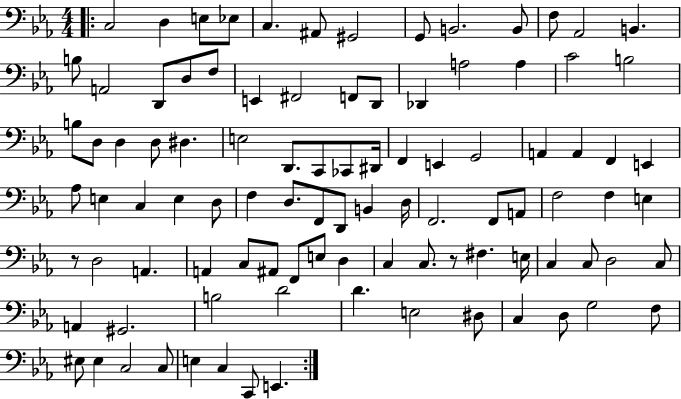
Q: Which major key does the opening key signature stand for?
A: Eb major